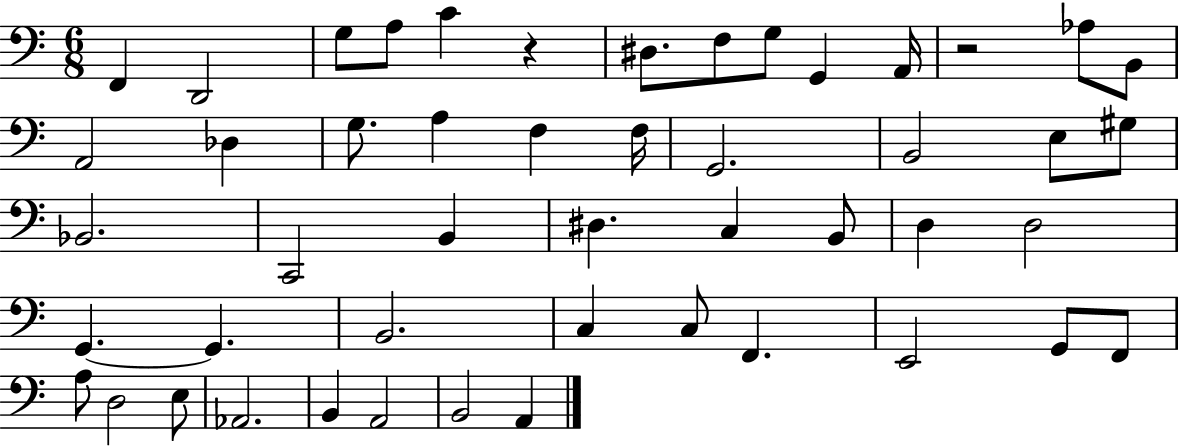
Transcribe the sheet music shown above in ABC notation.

X:1
T:
M:6/8
L:1/8
K:C clef=bass
F,,2 D,,4 | G, A, C2 z2 | ^D,3/2 F, G, G,,2 A,,/2 | z4 _A, B,, |
A,,4 _D,2 | G,3/2 A,2 F,2 F,/2 | G,,6 | B,,4 E, ^G, |
_B,,6 | C,,4 B,,2 | ^D,3 C,2 B,, | D,2 D,4 |
G,,3- G,,3 | B,,6 | C,2 C, F,,3 | E,,4 G,, F,, |
A, D,4 E, | _A,,6 | B,,2 A,,4 | B,,4 A,,2 |]